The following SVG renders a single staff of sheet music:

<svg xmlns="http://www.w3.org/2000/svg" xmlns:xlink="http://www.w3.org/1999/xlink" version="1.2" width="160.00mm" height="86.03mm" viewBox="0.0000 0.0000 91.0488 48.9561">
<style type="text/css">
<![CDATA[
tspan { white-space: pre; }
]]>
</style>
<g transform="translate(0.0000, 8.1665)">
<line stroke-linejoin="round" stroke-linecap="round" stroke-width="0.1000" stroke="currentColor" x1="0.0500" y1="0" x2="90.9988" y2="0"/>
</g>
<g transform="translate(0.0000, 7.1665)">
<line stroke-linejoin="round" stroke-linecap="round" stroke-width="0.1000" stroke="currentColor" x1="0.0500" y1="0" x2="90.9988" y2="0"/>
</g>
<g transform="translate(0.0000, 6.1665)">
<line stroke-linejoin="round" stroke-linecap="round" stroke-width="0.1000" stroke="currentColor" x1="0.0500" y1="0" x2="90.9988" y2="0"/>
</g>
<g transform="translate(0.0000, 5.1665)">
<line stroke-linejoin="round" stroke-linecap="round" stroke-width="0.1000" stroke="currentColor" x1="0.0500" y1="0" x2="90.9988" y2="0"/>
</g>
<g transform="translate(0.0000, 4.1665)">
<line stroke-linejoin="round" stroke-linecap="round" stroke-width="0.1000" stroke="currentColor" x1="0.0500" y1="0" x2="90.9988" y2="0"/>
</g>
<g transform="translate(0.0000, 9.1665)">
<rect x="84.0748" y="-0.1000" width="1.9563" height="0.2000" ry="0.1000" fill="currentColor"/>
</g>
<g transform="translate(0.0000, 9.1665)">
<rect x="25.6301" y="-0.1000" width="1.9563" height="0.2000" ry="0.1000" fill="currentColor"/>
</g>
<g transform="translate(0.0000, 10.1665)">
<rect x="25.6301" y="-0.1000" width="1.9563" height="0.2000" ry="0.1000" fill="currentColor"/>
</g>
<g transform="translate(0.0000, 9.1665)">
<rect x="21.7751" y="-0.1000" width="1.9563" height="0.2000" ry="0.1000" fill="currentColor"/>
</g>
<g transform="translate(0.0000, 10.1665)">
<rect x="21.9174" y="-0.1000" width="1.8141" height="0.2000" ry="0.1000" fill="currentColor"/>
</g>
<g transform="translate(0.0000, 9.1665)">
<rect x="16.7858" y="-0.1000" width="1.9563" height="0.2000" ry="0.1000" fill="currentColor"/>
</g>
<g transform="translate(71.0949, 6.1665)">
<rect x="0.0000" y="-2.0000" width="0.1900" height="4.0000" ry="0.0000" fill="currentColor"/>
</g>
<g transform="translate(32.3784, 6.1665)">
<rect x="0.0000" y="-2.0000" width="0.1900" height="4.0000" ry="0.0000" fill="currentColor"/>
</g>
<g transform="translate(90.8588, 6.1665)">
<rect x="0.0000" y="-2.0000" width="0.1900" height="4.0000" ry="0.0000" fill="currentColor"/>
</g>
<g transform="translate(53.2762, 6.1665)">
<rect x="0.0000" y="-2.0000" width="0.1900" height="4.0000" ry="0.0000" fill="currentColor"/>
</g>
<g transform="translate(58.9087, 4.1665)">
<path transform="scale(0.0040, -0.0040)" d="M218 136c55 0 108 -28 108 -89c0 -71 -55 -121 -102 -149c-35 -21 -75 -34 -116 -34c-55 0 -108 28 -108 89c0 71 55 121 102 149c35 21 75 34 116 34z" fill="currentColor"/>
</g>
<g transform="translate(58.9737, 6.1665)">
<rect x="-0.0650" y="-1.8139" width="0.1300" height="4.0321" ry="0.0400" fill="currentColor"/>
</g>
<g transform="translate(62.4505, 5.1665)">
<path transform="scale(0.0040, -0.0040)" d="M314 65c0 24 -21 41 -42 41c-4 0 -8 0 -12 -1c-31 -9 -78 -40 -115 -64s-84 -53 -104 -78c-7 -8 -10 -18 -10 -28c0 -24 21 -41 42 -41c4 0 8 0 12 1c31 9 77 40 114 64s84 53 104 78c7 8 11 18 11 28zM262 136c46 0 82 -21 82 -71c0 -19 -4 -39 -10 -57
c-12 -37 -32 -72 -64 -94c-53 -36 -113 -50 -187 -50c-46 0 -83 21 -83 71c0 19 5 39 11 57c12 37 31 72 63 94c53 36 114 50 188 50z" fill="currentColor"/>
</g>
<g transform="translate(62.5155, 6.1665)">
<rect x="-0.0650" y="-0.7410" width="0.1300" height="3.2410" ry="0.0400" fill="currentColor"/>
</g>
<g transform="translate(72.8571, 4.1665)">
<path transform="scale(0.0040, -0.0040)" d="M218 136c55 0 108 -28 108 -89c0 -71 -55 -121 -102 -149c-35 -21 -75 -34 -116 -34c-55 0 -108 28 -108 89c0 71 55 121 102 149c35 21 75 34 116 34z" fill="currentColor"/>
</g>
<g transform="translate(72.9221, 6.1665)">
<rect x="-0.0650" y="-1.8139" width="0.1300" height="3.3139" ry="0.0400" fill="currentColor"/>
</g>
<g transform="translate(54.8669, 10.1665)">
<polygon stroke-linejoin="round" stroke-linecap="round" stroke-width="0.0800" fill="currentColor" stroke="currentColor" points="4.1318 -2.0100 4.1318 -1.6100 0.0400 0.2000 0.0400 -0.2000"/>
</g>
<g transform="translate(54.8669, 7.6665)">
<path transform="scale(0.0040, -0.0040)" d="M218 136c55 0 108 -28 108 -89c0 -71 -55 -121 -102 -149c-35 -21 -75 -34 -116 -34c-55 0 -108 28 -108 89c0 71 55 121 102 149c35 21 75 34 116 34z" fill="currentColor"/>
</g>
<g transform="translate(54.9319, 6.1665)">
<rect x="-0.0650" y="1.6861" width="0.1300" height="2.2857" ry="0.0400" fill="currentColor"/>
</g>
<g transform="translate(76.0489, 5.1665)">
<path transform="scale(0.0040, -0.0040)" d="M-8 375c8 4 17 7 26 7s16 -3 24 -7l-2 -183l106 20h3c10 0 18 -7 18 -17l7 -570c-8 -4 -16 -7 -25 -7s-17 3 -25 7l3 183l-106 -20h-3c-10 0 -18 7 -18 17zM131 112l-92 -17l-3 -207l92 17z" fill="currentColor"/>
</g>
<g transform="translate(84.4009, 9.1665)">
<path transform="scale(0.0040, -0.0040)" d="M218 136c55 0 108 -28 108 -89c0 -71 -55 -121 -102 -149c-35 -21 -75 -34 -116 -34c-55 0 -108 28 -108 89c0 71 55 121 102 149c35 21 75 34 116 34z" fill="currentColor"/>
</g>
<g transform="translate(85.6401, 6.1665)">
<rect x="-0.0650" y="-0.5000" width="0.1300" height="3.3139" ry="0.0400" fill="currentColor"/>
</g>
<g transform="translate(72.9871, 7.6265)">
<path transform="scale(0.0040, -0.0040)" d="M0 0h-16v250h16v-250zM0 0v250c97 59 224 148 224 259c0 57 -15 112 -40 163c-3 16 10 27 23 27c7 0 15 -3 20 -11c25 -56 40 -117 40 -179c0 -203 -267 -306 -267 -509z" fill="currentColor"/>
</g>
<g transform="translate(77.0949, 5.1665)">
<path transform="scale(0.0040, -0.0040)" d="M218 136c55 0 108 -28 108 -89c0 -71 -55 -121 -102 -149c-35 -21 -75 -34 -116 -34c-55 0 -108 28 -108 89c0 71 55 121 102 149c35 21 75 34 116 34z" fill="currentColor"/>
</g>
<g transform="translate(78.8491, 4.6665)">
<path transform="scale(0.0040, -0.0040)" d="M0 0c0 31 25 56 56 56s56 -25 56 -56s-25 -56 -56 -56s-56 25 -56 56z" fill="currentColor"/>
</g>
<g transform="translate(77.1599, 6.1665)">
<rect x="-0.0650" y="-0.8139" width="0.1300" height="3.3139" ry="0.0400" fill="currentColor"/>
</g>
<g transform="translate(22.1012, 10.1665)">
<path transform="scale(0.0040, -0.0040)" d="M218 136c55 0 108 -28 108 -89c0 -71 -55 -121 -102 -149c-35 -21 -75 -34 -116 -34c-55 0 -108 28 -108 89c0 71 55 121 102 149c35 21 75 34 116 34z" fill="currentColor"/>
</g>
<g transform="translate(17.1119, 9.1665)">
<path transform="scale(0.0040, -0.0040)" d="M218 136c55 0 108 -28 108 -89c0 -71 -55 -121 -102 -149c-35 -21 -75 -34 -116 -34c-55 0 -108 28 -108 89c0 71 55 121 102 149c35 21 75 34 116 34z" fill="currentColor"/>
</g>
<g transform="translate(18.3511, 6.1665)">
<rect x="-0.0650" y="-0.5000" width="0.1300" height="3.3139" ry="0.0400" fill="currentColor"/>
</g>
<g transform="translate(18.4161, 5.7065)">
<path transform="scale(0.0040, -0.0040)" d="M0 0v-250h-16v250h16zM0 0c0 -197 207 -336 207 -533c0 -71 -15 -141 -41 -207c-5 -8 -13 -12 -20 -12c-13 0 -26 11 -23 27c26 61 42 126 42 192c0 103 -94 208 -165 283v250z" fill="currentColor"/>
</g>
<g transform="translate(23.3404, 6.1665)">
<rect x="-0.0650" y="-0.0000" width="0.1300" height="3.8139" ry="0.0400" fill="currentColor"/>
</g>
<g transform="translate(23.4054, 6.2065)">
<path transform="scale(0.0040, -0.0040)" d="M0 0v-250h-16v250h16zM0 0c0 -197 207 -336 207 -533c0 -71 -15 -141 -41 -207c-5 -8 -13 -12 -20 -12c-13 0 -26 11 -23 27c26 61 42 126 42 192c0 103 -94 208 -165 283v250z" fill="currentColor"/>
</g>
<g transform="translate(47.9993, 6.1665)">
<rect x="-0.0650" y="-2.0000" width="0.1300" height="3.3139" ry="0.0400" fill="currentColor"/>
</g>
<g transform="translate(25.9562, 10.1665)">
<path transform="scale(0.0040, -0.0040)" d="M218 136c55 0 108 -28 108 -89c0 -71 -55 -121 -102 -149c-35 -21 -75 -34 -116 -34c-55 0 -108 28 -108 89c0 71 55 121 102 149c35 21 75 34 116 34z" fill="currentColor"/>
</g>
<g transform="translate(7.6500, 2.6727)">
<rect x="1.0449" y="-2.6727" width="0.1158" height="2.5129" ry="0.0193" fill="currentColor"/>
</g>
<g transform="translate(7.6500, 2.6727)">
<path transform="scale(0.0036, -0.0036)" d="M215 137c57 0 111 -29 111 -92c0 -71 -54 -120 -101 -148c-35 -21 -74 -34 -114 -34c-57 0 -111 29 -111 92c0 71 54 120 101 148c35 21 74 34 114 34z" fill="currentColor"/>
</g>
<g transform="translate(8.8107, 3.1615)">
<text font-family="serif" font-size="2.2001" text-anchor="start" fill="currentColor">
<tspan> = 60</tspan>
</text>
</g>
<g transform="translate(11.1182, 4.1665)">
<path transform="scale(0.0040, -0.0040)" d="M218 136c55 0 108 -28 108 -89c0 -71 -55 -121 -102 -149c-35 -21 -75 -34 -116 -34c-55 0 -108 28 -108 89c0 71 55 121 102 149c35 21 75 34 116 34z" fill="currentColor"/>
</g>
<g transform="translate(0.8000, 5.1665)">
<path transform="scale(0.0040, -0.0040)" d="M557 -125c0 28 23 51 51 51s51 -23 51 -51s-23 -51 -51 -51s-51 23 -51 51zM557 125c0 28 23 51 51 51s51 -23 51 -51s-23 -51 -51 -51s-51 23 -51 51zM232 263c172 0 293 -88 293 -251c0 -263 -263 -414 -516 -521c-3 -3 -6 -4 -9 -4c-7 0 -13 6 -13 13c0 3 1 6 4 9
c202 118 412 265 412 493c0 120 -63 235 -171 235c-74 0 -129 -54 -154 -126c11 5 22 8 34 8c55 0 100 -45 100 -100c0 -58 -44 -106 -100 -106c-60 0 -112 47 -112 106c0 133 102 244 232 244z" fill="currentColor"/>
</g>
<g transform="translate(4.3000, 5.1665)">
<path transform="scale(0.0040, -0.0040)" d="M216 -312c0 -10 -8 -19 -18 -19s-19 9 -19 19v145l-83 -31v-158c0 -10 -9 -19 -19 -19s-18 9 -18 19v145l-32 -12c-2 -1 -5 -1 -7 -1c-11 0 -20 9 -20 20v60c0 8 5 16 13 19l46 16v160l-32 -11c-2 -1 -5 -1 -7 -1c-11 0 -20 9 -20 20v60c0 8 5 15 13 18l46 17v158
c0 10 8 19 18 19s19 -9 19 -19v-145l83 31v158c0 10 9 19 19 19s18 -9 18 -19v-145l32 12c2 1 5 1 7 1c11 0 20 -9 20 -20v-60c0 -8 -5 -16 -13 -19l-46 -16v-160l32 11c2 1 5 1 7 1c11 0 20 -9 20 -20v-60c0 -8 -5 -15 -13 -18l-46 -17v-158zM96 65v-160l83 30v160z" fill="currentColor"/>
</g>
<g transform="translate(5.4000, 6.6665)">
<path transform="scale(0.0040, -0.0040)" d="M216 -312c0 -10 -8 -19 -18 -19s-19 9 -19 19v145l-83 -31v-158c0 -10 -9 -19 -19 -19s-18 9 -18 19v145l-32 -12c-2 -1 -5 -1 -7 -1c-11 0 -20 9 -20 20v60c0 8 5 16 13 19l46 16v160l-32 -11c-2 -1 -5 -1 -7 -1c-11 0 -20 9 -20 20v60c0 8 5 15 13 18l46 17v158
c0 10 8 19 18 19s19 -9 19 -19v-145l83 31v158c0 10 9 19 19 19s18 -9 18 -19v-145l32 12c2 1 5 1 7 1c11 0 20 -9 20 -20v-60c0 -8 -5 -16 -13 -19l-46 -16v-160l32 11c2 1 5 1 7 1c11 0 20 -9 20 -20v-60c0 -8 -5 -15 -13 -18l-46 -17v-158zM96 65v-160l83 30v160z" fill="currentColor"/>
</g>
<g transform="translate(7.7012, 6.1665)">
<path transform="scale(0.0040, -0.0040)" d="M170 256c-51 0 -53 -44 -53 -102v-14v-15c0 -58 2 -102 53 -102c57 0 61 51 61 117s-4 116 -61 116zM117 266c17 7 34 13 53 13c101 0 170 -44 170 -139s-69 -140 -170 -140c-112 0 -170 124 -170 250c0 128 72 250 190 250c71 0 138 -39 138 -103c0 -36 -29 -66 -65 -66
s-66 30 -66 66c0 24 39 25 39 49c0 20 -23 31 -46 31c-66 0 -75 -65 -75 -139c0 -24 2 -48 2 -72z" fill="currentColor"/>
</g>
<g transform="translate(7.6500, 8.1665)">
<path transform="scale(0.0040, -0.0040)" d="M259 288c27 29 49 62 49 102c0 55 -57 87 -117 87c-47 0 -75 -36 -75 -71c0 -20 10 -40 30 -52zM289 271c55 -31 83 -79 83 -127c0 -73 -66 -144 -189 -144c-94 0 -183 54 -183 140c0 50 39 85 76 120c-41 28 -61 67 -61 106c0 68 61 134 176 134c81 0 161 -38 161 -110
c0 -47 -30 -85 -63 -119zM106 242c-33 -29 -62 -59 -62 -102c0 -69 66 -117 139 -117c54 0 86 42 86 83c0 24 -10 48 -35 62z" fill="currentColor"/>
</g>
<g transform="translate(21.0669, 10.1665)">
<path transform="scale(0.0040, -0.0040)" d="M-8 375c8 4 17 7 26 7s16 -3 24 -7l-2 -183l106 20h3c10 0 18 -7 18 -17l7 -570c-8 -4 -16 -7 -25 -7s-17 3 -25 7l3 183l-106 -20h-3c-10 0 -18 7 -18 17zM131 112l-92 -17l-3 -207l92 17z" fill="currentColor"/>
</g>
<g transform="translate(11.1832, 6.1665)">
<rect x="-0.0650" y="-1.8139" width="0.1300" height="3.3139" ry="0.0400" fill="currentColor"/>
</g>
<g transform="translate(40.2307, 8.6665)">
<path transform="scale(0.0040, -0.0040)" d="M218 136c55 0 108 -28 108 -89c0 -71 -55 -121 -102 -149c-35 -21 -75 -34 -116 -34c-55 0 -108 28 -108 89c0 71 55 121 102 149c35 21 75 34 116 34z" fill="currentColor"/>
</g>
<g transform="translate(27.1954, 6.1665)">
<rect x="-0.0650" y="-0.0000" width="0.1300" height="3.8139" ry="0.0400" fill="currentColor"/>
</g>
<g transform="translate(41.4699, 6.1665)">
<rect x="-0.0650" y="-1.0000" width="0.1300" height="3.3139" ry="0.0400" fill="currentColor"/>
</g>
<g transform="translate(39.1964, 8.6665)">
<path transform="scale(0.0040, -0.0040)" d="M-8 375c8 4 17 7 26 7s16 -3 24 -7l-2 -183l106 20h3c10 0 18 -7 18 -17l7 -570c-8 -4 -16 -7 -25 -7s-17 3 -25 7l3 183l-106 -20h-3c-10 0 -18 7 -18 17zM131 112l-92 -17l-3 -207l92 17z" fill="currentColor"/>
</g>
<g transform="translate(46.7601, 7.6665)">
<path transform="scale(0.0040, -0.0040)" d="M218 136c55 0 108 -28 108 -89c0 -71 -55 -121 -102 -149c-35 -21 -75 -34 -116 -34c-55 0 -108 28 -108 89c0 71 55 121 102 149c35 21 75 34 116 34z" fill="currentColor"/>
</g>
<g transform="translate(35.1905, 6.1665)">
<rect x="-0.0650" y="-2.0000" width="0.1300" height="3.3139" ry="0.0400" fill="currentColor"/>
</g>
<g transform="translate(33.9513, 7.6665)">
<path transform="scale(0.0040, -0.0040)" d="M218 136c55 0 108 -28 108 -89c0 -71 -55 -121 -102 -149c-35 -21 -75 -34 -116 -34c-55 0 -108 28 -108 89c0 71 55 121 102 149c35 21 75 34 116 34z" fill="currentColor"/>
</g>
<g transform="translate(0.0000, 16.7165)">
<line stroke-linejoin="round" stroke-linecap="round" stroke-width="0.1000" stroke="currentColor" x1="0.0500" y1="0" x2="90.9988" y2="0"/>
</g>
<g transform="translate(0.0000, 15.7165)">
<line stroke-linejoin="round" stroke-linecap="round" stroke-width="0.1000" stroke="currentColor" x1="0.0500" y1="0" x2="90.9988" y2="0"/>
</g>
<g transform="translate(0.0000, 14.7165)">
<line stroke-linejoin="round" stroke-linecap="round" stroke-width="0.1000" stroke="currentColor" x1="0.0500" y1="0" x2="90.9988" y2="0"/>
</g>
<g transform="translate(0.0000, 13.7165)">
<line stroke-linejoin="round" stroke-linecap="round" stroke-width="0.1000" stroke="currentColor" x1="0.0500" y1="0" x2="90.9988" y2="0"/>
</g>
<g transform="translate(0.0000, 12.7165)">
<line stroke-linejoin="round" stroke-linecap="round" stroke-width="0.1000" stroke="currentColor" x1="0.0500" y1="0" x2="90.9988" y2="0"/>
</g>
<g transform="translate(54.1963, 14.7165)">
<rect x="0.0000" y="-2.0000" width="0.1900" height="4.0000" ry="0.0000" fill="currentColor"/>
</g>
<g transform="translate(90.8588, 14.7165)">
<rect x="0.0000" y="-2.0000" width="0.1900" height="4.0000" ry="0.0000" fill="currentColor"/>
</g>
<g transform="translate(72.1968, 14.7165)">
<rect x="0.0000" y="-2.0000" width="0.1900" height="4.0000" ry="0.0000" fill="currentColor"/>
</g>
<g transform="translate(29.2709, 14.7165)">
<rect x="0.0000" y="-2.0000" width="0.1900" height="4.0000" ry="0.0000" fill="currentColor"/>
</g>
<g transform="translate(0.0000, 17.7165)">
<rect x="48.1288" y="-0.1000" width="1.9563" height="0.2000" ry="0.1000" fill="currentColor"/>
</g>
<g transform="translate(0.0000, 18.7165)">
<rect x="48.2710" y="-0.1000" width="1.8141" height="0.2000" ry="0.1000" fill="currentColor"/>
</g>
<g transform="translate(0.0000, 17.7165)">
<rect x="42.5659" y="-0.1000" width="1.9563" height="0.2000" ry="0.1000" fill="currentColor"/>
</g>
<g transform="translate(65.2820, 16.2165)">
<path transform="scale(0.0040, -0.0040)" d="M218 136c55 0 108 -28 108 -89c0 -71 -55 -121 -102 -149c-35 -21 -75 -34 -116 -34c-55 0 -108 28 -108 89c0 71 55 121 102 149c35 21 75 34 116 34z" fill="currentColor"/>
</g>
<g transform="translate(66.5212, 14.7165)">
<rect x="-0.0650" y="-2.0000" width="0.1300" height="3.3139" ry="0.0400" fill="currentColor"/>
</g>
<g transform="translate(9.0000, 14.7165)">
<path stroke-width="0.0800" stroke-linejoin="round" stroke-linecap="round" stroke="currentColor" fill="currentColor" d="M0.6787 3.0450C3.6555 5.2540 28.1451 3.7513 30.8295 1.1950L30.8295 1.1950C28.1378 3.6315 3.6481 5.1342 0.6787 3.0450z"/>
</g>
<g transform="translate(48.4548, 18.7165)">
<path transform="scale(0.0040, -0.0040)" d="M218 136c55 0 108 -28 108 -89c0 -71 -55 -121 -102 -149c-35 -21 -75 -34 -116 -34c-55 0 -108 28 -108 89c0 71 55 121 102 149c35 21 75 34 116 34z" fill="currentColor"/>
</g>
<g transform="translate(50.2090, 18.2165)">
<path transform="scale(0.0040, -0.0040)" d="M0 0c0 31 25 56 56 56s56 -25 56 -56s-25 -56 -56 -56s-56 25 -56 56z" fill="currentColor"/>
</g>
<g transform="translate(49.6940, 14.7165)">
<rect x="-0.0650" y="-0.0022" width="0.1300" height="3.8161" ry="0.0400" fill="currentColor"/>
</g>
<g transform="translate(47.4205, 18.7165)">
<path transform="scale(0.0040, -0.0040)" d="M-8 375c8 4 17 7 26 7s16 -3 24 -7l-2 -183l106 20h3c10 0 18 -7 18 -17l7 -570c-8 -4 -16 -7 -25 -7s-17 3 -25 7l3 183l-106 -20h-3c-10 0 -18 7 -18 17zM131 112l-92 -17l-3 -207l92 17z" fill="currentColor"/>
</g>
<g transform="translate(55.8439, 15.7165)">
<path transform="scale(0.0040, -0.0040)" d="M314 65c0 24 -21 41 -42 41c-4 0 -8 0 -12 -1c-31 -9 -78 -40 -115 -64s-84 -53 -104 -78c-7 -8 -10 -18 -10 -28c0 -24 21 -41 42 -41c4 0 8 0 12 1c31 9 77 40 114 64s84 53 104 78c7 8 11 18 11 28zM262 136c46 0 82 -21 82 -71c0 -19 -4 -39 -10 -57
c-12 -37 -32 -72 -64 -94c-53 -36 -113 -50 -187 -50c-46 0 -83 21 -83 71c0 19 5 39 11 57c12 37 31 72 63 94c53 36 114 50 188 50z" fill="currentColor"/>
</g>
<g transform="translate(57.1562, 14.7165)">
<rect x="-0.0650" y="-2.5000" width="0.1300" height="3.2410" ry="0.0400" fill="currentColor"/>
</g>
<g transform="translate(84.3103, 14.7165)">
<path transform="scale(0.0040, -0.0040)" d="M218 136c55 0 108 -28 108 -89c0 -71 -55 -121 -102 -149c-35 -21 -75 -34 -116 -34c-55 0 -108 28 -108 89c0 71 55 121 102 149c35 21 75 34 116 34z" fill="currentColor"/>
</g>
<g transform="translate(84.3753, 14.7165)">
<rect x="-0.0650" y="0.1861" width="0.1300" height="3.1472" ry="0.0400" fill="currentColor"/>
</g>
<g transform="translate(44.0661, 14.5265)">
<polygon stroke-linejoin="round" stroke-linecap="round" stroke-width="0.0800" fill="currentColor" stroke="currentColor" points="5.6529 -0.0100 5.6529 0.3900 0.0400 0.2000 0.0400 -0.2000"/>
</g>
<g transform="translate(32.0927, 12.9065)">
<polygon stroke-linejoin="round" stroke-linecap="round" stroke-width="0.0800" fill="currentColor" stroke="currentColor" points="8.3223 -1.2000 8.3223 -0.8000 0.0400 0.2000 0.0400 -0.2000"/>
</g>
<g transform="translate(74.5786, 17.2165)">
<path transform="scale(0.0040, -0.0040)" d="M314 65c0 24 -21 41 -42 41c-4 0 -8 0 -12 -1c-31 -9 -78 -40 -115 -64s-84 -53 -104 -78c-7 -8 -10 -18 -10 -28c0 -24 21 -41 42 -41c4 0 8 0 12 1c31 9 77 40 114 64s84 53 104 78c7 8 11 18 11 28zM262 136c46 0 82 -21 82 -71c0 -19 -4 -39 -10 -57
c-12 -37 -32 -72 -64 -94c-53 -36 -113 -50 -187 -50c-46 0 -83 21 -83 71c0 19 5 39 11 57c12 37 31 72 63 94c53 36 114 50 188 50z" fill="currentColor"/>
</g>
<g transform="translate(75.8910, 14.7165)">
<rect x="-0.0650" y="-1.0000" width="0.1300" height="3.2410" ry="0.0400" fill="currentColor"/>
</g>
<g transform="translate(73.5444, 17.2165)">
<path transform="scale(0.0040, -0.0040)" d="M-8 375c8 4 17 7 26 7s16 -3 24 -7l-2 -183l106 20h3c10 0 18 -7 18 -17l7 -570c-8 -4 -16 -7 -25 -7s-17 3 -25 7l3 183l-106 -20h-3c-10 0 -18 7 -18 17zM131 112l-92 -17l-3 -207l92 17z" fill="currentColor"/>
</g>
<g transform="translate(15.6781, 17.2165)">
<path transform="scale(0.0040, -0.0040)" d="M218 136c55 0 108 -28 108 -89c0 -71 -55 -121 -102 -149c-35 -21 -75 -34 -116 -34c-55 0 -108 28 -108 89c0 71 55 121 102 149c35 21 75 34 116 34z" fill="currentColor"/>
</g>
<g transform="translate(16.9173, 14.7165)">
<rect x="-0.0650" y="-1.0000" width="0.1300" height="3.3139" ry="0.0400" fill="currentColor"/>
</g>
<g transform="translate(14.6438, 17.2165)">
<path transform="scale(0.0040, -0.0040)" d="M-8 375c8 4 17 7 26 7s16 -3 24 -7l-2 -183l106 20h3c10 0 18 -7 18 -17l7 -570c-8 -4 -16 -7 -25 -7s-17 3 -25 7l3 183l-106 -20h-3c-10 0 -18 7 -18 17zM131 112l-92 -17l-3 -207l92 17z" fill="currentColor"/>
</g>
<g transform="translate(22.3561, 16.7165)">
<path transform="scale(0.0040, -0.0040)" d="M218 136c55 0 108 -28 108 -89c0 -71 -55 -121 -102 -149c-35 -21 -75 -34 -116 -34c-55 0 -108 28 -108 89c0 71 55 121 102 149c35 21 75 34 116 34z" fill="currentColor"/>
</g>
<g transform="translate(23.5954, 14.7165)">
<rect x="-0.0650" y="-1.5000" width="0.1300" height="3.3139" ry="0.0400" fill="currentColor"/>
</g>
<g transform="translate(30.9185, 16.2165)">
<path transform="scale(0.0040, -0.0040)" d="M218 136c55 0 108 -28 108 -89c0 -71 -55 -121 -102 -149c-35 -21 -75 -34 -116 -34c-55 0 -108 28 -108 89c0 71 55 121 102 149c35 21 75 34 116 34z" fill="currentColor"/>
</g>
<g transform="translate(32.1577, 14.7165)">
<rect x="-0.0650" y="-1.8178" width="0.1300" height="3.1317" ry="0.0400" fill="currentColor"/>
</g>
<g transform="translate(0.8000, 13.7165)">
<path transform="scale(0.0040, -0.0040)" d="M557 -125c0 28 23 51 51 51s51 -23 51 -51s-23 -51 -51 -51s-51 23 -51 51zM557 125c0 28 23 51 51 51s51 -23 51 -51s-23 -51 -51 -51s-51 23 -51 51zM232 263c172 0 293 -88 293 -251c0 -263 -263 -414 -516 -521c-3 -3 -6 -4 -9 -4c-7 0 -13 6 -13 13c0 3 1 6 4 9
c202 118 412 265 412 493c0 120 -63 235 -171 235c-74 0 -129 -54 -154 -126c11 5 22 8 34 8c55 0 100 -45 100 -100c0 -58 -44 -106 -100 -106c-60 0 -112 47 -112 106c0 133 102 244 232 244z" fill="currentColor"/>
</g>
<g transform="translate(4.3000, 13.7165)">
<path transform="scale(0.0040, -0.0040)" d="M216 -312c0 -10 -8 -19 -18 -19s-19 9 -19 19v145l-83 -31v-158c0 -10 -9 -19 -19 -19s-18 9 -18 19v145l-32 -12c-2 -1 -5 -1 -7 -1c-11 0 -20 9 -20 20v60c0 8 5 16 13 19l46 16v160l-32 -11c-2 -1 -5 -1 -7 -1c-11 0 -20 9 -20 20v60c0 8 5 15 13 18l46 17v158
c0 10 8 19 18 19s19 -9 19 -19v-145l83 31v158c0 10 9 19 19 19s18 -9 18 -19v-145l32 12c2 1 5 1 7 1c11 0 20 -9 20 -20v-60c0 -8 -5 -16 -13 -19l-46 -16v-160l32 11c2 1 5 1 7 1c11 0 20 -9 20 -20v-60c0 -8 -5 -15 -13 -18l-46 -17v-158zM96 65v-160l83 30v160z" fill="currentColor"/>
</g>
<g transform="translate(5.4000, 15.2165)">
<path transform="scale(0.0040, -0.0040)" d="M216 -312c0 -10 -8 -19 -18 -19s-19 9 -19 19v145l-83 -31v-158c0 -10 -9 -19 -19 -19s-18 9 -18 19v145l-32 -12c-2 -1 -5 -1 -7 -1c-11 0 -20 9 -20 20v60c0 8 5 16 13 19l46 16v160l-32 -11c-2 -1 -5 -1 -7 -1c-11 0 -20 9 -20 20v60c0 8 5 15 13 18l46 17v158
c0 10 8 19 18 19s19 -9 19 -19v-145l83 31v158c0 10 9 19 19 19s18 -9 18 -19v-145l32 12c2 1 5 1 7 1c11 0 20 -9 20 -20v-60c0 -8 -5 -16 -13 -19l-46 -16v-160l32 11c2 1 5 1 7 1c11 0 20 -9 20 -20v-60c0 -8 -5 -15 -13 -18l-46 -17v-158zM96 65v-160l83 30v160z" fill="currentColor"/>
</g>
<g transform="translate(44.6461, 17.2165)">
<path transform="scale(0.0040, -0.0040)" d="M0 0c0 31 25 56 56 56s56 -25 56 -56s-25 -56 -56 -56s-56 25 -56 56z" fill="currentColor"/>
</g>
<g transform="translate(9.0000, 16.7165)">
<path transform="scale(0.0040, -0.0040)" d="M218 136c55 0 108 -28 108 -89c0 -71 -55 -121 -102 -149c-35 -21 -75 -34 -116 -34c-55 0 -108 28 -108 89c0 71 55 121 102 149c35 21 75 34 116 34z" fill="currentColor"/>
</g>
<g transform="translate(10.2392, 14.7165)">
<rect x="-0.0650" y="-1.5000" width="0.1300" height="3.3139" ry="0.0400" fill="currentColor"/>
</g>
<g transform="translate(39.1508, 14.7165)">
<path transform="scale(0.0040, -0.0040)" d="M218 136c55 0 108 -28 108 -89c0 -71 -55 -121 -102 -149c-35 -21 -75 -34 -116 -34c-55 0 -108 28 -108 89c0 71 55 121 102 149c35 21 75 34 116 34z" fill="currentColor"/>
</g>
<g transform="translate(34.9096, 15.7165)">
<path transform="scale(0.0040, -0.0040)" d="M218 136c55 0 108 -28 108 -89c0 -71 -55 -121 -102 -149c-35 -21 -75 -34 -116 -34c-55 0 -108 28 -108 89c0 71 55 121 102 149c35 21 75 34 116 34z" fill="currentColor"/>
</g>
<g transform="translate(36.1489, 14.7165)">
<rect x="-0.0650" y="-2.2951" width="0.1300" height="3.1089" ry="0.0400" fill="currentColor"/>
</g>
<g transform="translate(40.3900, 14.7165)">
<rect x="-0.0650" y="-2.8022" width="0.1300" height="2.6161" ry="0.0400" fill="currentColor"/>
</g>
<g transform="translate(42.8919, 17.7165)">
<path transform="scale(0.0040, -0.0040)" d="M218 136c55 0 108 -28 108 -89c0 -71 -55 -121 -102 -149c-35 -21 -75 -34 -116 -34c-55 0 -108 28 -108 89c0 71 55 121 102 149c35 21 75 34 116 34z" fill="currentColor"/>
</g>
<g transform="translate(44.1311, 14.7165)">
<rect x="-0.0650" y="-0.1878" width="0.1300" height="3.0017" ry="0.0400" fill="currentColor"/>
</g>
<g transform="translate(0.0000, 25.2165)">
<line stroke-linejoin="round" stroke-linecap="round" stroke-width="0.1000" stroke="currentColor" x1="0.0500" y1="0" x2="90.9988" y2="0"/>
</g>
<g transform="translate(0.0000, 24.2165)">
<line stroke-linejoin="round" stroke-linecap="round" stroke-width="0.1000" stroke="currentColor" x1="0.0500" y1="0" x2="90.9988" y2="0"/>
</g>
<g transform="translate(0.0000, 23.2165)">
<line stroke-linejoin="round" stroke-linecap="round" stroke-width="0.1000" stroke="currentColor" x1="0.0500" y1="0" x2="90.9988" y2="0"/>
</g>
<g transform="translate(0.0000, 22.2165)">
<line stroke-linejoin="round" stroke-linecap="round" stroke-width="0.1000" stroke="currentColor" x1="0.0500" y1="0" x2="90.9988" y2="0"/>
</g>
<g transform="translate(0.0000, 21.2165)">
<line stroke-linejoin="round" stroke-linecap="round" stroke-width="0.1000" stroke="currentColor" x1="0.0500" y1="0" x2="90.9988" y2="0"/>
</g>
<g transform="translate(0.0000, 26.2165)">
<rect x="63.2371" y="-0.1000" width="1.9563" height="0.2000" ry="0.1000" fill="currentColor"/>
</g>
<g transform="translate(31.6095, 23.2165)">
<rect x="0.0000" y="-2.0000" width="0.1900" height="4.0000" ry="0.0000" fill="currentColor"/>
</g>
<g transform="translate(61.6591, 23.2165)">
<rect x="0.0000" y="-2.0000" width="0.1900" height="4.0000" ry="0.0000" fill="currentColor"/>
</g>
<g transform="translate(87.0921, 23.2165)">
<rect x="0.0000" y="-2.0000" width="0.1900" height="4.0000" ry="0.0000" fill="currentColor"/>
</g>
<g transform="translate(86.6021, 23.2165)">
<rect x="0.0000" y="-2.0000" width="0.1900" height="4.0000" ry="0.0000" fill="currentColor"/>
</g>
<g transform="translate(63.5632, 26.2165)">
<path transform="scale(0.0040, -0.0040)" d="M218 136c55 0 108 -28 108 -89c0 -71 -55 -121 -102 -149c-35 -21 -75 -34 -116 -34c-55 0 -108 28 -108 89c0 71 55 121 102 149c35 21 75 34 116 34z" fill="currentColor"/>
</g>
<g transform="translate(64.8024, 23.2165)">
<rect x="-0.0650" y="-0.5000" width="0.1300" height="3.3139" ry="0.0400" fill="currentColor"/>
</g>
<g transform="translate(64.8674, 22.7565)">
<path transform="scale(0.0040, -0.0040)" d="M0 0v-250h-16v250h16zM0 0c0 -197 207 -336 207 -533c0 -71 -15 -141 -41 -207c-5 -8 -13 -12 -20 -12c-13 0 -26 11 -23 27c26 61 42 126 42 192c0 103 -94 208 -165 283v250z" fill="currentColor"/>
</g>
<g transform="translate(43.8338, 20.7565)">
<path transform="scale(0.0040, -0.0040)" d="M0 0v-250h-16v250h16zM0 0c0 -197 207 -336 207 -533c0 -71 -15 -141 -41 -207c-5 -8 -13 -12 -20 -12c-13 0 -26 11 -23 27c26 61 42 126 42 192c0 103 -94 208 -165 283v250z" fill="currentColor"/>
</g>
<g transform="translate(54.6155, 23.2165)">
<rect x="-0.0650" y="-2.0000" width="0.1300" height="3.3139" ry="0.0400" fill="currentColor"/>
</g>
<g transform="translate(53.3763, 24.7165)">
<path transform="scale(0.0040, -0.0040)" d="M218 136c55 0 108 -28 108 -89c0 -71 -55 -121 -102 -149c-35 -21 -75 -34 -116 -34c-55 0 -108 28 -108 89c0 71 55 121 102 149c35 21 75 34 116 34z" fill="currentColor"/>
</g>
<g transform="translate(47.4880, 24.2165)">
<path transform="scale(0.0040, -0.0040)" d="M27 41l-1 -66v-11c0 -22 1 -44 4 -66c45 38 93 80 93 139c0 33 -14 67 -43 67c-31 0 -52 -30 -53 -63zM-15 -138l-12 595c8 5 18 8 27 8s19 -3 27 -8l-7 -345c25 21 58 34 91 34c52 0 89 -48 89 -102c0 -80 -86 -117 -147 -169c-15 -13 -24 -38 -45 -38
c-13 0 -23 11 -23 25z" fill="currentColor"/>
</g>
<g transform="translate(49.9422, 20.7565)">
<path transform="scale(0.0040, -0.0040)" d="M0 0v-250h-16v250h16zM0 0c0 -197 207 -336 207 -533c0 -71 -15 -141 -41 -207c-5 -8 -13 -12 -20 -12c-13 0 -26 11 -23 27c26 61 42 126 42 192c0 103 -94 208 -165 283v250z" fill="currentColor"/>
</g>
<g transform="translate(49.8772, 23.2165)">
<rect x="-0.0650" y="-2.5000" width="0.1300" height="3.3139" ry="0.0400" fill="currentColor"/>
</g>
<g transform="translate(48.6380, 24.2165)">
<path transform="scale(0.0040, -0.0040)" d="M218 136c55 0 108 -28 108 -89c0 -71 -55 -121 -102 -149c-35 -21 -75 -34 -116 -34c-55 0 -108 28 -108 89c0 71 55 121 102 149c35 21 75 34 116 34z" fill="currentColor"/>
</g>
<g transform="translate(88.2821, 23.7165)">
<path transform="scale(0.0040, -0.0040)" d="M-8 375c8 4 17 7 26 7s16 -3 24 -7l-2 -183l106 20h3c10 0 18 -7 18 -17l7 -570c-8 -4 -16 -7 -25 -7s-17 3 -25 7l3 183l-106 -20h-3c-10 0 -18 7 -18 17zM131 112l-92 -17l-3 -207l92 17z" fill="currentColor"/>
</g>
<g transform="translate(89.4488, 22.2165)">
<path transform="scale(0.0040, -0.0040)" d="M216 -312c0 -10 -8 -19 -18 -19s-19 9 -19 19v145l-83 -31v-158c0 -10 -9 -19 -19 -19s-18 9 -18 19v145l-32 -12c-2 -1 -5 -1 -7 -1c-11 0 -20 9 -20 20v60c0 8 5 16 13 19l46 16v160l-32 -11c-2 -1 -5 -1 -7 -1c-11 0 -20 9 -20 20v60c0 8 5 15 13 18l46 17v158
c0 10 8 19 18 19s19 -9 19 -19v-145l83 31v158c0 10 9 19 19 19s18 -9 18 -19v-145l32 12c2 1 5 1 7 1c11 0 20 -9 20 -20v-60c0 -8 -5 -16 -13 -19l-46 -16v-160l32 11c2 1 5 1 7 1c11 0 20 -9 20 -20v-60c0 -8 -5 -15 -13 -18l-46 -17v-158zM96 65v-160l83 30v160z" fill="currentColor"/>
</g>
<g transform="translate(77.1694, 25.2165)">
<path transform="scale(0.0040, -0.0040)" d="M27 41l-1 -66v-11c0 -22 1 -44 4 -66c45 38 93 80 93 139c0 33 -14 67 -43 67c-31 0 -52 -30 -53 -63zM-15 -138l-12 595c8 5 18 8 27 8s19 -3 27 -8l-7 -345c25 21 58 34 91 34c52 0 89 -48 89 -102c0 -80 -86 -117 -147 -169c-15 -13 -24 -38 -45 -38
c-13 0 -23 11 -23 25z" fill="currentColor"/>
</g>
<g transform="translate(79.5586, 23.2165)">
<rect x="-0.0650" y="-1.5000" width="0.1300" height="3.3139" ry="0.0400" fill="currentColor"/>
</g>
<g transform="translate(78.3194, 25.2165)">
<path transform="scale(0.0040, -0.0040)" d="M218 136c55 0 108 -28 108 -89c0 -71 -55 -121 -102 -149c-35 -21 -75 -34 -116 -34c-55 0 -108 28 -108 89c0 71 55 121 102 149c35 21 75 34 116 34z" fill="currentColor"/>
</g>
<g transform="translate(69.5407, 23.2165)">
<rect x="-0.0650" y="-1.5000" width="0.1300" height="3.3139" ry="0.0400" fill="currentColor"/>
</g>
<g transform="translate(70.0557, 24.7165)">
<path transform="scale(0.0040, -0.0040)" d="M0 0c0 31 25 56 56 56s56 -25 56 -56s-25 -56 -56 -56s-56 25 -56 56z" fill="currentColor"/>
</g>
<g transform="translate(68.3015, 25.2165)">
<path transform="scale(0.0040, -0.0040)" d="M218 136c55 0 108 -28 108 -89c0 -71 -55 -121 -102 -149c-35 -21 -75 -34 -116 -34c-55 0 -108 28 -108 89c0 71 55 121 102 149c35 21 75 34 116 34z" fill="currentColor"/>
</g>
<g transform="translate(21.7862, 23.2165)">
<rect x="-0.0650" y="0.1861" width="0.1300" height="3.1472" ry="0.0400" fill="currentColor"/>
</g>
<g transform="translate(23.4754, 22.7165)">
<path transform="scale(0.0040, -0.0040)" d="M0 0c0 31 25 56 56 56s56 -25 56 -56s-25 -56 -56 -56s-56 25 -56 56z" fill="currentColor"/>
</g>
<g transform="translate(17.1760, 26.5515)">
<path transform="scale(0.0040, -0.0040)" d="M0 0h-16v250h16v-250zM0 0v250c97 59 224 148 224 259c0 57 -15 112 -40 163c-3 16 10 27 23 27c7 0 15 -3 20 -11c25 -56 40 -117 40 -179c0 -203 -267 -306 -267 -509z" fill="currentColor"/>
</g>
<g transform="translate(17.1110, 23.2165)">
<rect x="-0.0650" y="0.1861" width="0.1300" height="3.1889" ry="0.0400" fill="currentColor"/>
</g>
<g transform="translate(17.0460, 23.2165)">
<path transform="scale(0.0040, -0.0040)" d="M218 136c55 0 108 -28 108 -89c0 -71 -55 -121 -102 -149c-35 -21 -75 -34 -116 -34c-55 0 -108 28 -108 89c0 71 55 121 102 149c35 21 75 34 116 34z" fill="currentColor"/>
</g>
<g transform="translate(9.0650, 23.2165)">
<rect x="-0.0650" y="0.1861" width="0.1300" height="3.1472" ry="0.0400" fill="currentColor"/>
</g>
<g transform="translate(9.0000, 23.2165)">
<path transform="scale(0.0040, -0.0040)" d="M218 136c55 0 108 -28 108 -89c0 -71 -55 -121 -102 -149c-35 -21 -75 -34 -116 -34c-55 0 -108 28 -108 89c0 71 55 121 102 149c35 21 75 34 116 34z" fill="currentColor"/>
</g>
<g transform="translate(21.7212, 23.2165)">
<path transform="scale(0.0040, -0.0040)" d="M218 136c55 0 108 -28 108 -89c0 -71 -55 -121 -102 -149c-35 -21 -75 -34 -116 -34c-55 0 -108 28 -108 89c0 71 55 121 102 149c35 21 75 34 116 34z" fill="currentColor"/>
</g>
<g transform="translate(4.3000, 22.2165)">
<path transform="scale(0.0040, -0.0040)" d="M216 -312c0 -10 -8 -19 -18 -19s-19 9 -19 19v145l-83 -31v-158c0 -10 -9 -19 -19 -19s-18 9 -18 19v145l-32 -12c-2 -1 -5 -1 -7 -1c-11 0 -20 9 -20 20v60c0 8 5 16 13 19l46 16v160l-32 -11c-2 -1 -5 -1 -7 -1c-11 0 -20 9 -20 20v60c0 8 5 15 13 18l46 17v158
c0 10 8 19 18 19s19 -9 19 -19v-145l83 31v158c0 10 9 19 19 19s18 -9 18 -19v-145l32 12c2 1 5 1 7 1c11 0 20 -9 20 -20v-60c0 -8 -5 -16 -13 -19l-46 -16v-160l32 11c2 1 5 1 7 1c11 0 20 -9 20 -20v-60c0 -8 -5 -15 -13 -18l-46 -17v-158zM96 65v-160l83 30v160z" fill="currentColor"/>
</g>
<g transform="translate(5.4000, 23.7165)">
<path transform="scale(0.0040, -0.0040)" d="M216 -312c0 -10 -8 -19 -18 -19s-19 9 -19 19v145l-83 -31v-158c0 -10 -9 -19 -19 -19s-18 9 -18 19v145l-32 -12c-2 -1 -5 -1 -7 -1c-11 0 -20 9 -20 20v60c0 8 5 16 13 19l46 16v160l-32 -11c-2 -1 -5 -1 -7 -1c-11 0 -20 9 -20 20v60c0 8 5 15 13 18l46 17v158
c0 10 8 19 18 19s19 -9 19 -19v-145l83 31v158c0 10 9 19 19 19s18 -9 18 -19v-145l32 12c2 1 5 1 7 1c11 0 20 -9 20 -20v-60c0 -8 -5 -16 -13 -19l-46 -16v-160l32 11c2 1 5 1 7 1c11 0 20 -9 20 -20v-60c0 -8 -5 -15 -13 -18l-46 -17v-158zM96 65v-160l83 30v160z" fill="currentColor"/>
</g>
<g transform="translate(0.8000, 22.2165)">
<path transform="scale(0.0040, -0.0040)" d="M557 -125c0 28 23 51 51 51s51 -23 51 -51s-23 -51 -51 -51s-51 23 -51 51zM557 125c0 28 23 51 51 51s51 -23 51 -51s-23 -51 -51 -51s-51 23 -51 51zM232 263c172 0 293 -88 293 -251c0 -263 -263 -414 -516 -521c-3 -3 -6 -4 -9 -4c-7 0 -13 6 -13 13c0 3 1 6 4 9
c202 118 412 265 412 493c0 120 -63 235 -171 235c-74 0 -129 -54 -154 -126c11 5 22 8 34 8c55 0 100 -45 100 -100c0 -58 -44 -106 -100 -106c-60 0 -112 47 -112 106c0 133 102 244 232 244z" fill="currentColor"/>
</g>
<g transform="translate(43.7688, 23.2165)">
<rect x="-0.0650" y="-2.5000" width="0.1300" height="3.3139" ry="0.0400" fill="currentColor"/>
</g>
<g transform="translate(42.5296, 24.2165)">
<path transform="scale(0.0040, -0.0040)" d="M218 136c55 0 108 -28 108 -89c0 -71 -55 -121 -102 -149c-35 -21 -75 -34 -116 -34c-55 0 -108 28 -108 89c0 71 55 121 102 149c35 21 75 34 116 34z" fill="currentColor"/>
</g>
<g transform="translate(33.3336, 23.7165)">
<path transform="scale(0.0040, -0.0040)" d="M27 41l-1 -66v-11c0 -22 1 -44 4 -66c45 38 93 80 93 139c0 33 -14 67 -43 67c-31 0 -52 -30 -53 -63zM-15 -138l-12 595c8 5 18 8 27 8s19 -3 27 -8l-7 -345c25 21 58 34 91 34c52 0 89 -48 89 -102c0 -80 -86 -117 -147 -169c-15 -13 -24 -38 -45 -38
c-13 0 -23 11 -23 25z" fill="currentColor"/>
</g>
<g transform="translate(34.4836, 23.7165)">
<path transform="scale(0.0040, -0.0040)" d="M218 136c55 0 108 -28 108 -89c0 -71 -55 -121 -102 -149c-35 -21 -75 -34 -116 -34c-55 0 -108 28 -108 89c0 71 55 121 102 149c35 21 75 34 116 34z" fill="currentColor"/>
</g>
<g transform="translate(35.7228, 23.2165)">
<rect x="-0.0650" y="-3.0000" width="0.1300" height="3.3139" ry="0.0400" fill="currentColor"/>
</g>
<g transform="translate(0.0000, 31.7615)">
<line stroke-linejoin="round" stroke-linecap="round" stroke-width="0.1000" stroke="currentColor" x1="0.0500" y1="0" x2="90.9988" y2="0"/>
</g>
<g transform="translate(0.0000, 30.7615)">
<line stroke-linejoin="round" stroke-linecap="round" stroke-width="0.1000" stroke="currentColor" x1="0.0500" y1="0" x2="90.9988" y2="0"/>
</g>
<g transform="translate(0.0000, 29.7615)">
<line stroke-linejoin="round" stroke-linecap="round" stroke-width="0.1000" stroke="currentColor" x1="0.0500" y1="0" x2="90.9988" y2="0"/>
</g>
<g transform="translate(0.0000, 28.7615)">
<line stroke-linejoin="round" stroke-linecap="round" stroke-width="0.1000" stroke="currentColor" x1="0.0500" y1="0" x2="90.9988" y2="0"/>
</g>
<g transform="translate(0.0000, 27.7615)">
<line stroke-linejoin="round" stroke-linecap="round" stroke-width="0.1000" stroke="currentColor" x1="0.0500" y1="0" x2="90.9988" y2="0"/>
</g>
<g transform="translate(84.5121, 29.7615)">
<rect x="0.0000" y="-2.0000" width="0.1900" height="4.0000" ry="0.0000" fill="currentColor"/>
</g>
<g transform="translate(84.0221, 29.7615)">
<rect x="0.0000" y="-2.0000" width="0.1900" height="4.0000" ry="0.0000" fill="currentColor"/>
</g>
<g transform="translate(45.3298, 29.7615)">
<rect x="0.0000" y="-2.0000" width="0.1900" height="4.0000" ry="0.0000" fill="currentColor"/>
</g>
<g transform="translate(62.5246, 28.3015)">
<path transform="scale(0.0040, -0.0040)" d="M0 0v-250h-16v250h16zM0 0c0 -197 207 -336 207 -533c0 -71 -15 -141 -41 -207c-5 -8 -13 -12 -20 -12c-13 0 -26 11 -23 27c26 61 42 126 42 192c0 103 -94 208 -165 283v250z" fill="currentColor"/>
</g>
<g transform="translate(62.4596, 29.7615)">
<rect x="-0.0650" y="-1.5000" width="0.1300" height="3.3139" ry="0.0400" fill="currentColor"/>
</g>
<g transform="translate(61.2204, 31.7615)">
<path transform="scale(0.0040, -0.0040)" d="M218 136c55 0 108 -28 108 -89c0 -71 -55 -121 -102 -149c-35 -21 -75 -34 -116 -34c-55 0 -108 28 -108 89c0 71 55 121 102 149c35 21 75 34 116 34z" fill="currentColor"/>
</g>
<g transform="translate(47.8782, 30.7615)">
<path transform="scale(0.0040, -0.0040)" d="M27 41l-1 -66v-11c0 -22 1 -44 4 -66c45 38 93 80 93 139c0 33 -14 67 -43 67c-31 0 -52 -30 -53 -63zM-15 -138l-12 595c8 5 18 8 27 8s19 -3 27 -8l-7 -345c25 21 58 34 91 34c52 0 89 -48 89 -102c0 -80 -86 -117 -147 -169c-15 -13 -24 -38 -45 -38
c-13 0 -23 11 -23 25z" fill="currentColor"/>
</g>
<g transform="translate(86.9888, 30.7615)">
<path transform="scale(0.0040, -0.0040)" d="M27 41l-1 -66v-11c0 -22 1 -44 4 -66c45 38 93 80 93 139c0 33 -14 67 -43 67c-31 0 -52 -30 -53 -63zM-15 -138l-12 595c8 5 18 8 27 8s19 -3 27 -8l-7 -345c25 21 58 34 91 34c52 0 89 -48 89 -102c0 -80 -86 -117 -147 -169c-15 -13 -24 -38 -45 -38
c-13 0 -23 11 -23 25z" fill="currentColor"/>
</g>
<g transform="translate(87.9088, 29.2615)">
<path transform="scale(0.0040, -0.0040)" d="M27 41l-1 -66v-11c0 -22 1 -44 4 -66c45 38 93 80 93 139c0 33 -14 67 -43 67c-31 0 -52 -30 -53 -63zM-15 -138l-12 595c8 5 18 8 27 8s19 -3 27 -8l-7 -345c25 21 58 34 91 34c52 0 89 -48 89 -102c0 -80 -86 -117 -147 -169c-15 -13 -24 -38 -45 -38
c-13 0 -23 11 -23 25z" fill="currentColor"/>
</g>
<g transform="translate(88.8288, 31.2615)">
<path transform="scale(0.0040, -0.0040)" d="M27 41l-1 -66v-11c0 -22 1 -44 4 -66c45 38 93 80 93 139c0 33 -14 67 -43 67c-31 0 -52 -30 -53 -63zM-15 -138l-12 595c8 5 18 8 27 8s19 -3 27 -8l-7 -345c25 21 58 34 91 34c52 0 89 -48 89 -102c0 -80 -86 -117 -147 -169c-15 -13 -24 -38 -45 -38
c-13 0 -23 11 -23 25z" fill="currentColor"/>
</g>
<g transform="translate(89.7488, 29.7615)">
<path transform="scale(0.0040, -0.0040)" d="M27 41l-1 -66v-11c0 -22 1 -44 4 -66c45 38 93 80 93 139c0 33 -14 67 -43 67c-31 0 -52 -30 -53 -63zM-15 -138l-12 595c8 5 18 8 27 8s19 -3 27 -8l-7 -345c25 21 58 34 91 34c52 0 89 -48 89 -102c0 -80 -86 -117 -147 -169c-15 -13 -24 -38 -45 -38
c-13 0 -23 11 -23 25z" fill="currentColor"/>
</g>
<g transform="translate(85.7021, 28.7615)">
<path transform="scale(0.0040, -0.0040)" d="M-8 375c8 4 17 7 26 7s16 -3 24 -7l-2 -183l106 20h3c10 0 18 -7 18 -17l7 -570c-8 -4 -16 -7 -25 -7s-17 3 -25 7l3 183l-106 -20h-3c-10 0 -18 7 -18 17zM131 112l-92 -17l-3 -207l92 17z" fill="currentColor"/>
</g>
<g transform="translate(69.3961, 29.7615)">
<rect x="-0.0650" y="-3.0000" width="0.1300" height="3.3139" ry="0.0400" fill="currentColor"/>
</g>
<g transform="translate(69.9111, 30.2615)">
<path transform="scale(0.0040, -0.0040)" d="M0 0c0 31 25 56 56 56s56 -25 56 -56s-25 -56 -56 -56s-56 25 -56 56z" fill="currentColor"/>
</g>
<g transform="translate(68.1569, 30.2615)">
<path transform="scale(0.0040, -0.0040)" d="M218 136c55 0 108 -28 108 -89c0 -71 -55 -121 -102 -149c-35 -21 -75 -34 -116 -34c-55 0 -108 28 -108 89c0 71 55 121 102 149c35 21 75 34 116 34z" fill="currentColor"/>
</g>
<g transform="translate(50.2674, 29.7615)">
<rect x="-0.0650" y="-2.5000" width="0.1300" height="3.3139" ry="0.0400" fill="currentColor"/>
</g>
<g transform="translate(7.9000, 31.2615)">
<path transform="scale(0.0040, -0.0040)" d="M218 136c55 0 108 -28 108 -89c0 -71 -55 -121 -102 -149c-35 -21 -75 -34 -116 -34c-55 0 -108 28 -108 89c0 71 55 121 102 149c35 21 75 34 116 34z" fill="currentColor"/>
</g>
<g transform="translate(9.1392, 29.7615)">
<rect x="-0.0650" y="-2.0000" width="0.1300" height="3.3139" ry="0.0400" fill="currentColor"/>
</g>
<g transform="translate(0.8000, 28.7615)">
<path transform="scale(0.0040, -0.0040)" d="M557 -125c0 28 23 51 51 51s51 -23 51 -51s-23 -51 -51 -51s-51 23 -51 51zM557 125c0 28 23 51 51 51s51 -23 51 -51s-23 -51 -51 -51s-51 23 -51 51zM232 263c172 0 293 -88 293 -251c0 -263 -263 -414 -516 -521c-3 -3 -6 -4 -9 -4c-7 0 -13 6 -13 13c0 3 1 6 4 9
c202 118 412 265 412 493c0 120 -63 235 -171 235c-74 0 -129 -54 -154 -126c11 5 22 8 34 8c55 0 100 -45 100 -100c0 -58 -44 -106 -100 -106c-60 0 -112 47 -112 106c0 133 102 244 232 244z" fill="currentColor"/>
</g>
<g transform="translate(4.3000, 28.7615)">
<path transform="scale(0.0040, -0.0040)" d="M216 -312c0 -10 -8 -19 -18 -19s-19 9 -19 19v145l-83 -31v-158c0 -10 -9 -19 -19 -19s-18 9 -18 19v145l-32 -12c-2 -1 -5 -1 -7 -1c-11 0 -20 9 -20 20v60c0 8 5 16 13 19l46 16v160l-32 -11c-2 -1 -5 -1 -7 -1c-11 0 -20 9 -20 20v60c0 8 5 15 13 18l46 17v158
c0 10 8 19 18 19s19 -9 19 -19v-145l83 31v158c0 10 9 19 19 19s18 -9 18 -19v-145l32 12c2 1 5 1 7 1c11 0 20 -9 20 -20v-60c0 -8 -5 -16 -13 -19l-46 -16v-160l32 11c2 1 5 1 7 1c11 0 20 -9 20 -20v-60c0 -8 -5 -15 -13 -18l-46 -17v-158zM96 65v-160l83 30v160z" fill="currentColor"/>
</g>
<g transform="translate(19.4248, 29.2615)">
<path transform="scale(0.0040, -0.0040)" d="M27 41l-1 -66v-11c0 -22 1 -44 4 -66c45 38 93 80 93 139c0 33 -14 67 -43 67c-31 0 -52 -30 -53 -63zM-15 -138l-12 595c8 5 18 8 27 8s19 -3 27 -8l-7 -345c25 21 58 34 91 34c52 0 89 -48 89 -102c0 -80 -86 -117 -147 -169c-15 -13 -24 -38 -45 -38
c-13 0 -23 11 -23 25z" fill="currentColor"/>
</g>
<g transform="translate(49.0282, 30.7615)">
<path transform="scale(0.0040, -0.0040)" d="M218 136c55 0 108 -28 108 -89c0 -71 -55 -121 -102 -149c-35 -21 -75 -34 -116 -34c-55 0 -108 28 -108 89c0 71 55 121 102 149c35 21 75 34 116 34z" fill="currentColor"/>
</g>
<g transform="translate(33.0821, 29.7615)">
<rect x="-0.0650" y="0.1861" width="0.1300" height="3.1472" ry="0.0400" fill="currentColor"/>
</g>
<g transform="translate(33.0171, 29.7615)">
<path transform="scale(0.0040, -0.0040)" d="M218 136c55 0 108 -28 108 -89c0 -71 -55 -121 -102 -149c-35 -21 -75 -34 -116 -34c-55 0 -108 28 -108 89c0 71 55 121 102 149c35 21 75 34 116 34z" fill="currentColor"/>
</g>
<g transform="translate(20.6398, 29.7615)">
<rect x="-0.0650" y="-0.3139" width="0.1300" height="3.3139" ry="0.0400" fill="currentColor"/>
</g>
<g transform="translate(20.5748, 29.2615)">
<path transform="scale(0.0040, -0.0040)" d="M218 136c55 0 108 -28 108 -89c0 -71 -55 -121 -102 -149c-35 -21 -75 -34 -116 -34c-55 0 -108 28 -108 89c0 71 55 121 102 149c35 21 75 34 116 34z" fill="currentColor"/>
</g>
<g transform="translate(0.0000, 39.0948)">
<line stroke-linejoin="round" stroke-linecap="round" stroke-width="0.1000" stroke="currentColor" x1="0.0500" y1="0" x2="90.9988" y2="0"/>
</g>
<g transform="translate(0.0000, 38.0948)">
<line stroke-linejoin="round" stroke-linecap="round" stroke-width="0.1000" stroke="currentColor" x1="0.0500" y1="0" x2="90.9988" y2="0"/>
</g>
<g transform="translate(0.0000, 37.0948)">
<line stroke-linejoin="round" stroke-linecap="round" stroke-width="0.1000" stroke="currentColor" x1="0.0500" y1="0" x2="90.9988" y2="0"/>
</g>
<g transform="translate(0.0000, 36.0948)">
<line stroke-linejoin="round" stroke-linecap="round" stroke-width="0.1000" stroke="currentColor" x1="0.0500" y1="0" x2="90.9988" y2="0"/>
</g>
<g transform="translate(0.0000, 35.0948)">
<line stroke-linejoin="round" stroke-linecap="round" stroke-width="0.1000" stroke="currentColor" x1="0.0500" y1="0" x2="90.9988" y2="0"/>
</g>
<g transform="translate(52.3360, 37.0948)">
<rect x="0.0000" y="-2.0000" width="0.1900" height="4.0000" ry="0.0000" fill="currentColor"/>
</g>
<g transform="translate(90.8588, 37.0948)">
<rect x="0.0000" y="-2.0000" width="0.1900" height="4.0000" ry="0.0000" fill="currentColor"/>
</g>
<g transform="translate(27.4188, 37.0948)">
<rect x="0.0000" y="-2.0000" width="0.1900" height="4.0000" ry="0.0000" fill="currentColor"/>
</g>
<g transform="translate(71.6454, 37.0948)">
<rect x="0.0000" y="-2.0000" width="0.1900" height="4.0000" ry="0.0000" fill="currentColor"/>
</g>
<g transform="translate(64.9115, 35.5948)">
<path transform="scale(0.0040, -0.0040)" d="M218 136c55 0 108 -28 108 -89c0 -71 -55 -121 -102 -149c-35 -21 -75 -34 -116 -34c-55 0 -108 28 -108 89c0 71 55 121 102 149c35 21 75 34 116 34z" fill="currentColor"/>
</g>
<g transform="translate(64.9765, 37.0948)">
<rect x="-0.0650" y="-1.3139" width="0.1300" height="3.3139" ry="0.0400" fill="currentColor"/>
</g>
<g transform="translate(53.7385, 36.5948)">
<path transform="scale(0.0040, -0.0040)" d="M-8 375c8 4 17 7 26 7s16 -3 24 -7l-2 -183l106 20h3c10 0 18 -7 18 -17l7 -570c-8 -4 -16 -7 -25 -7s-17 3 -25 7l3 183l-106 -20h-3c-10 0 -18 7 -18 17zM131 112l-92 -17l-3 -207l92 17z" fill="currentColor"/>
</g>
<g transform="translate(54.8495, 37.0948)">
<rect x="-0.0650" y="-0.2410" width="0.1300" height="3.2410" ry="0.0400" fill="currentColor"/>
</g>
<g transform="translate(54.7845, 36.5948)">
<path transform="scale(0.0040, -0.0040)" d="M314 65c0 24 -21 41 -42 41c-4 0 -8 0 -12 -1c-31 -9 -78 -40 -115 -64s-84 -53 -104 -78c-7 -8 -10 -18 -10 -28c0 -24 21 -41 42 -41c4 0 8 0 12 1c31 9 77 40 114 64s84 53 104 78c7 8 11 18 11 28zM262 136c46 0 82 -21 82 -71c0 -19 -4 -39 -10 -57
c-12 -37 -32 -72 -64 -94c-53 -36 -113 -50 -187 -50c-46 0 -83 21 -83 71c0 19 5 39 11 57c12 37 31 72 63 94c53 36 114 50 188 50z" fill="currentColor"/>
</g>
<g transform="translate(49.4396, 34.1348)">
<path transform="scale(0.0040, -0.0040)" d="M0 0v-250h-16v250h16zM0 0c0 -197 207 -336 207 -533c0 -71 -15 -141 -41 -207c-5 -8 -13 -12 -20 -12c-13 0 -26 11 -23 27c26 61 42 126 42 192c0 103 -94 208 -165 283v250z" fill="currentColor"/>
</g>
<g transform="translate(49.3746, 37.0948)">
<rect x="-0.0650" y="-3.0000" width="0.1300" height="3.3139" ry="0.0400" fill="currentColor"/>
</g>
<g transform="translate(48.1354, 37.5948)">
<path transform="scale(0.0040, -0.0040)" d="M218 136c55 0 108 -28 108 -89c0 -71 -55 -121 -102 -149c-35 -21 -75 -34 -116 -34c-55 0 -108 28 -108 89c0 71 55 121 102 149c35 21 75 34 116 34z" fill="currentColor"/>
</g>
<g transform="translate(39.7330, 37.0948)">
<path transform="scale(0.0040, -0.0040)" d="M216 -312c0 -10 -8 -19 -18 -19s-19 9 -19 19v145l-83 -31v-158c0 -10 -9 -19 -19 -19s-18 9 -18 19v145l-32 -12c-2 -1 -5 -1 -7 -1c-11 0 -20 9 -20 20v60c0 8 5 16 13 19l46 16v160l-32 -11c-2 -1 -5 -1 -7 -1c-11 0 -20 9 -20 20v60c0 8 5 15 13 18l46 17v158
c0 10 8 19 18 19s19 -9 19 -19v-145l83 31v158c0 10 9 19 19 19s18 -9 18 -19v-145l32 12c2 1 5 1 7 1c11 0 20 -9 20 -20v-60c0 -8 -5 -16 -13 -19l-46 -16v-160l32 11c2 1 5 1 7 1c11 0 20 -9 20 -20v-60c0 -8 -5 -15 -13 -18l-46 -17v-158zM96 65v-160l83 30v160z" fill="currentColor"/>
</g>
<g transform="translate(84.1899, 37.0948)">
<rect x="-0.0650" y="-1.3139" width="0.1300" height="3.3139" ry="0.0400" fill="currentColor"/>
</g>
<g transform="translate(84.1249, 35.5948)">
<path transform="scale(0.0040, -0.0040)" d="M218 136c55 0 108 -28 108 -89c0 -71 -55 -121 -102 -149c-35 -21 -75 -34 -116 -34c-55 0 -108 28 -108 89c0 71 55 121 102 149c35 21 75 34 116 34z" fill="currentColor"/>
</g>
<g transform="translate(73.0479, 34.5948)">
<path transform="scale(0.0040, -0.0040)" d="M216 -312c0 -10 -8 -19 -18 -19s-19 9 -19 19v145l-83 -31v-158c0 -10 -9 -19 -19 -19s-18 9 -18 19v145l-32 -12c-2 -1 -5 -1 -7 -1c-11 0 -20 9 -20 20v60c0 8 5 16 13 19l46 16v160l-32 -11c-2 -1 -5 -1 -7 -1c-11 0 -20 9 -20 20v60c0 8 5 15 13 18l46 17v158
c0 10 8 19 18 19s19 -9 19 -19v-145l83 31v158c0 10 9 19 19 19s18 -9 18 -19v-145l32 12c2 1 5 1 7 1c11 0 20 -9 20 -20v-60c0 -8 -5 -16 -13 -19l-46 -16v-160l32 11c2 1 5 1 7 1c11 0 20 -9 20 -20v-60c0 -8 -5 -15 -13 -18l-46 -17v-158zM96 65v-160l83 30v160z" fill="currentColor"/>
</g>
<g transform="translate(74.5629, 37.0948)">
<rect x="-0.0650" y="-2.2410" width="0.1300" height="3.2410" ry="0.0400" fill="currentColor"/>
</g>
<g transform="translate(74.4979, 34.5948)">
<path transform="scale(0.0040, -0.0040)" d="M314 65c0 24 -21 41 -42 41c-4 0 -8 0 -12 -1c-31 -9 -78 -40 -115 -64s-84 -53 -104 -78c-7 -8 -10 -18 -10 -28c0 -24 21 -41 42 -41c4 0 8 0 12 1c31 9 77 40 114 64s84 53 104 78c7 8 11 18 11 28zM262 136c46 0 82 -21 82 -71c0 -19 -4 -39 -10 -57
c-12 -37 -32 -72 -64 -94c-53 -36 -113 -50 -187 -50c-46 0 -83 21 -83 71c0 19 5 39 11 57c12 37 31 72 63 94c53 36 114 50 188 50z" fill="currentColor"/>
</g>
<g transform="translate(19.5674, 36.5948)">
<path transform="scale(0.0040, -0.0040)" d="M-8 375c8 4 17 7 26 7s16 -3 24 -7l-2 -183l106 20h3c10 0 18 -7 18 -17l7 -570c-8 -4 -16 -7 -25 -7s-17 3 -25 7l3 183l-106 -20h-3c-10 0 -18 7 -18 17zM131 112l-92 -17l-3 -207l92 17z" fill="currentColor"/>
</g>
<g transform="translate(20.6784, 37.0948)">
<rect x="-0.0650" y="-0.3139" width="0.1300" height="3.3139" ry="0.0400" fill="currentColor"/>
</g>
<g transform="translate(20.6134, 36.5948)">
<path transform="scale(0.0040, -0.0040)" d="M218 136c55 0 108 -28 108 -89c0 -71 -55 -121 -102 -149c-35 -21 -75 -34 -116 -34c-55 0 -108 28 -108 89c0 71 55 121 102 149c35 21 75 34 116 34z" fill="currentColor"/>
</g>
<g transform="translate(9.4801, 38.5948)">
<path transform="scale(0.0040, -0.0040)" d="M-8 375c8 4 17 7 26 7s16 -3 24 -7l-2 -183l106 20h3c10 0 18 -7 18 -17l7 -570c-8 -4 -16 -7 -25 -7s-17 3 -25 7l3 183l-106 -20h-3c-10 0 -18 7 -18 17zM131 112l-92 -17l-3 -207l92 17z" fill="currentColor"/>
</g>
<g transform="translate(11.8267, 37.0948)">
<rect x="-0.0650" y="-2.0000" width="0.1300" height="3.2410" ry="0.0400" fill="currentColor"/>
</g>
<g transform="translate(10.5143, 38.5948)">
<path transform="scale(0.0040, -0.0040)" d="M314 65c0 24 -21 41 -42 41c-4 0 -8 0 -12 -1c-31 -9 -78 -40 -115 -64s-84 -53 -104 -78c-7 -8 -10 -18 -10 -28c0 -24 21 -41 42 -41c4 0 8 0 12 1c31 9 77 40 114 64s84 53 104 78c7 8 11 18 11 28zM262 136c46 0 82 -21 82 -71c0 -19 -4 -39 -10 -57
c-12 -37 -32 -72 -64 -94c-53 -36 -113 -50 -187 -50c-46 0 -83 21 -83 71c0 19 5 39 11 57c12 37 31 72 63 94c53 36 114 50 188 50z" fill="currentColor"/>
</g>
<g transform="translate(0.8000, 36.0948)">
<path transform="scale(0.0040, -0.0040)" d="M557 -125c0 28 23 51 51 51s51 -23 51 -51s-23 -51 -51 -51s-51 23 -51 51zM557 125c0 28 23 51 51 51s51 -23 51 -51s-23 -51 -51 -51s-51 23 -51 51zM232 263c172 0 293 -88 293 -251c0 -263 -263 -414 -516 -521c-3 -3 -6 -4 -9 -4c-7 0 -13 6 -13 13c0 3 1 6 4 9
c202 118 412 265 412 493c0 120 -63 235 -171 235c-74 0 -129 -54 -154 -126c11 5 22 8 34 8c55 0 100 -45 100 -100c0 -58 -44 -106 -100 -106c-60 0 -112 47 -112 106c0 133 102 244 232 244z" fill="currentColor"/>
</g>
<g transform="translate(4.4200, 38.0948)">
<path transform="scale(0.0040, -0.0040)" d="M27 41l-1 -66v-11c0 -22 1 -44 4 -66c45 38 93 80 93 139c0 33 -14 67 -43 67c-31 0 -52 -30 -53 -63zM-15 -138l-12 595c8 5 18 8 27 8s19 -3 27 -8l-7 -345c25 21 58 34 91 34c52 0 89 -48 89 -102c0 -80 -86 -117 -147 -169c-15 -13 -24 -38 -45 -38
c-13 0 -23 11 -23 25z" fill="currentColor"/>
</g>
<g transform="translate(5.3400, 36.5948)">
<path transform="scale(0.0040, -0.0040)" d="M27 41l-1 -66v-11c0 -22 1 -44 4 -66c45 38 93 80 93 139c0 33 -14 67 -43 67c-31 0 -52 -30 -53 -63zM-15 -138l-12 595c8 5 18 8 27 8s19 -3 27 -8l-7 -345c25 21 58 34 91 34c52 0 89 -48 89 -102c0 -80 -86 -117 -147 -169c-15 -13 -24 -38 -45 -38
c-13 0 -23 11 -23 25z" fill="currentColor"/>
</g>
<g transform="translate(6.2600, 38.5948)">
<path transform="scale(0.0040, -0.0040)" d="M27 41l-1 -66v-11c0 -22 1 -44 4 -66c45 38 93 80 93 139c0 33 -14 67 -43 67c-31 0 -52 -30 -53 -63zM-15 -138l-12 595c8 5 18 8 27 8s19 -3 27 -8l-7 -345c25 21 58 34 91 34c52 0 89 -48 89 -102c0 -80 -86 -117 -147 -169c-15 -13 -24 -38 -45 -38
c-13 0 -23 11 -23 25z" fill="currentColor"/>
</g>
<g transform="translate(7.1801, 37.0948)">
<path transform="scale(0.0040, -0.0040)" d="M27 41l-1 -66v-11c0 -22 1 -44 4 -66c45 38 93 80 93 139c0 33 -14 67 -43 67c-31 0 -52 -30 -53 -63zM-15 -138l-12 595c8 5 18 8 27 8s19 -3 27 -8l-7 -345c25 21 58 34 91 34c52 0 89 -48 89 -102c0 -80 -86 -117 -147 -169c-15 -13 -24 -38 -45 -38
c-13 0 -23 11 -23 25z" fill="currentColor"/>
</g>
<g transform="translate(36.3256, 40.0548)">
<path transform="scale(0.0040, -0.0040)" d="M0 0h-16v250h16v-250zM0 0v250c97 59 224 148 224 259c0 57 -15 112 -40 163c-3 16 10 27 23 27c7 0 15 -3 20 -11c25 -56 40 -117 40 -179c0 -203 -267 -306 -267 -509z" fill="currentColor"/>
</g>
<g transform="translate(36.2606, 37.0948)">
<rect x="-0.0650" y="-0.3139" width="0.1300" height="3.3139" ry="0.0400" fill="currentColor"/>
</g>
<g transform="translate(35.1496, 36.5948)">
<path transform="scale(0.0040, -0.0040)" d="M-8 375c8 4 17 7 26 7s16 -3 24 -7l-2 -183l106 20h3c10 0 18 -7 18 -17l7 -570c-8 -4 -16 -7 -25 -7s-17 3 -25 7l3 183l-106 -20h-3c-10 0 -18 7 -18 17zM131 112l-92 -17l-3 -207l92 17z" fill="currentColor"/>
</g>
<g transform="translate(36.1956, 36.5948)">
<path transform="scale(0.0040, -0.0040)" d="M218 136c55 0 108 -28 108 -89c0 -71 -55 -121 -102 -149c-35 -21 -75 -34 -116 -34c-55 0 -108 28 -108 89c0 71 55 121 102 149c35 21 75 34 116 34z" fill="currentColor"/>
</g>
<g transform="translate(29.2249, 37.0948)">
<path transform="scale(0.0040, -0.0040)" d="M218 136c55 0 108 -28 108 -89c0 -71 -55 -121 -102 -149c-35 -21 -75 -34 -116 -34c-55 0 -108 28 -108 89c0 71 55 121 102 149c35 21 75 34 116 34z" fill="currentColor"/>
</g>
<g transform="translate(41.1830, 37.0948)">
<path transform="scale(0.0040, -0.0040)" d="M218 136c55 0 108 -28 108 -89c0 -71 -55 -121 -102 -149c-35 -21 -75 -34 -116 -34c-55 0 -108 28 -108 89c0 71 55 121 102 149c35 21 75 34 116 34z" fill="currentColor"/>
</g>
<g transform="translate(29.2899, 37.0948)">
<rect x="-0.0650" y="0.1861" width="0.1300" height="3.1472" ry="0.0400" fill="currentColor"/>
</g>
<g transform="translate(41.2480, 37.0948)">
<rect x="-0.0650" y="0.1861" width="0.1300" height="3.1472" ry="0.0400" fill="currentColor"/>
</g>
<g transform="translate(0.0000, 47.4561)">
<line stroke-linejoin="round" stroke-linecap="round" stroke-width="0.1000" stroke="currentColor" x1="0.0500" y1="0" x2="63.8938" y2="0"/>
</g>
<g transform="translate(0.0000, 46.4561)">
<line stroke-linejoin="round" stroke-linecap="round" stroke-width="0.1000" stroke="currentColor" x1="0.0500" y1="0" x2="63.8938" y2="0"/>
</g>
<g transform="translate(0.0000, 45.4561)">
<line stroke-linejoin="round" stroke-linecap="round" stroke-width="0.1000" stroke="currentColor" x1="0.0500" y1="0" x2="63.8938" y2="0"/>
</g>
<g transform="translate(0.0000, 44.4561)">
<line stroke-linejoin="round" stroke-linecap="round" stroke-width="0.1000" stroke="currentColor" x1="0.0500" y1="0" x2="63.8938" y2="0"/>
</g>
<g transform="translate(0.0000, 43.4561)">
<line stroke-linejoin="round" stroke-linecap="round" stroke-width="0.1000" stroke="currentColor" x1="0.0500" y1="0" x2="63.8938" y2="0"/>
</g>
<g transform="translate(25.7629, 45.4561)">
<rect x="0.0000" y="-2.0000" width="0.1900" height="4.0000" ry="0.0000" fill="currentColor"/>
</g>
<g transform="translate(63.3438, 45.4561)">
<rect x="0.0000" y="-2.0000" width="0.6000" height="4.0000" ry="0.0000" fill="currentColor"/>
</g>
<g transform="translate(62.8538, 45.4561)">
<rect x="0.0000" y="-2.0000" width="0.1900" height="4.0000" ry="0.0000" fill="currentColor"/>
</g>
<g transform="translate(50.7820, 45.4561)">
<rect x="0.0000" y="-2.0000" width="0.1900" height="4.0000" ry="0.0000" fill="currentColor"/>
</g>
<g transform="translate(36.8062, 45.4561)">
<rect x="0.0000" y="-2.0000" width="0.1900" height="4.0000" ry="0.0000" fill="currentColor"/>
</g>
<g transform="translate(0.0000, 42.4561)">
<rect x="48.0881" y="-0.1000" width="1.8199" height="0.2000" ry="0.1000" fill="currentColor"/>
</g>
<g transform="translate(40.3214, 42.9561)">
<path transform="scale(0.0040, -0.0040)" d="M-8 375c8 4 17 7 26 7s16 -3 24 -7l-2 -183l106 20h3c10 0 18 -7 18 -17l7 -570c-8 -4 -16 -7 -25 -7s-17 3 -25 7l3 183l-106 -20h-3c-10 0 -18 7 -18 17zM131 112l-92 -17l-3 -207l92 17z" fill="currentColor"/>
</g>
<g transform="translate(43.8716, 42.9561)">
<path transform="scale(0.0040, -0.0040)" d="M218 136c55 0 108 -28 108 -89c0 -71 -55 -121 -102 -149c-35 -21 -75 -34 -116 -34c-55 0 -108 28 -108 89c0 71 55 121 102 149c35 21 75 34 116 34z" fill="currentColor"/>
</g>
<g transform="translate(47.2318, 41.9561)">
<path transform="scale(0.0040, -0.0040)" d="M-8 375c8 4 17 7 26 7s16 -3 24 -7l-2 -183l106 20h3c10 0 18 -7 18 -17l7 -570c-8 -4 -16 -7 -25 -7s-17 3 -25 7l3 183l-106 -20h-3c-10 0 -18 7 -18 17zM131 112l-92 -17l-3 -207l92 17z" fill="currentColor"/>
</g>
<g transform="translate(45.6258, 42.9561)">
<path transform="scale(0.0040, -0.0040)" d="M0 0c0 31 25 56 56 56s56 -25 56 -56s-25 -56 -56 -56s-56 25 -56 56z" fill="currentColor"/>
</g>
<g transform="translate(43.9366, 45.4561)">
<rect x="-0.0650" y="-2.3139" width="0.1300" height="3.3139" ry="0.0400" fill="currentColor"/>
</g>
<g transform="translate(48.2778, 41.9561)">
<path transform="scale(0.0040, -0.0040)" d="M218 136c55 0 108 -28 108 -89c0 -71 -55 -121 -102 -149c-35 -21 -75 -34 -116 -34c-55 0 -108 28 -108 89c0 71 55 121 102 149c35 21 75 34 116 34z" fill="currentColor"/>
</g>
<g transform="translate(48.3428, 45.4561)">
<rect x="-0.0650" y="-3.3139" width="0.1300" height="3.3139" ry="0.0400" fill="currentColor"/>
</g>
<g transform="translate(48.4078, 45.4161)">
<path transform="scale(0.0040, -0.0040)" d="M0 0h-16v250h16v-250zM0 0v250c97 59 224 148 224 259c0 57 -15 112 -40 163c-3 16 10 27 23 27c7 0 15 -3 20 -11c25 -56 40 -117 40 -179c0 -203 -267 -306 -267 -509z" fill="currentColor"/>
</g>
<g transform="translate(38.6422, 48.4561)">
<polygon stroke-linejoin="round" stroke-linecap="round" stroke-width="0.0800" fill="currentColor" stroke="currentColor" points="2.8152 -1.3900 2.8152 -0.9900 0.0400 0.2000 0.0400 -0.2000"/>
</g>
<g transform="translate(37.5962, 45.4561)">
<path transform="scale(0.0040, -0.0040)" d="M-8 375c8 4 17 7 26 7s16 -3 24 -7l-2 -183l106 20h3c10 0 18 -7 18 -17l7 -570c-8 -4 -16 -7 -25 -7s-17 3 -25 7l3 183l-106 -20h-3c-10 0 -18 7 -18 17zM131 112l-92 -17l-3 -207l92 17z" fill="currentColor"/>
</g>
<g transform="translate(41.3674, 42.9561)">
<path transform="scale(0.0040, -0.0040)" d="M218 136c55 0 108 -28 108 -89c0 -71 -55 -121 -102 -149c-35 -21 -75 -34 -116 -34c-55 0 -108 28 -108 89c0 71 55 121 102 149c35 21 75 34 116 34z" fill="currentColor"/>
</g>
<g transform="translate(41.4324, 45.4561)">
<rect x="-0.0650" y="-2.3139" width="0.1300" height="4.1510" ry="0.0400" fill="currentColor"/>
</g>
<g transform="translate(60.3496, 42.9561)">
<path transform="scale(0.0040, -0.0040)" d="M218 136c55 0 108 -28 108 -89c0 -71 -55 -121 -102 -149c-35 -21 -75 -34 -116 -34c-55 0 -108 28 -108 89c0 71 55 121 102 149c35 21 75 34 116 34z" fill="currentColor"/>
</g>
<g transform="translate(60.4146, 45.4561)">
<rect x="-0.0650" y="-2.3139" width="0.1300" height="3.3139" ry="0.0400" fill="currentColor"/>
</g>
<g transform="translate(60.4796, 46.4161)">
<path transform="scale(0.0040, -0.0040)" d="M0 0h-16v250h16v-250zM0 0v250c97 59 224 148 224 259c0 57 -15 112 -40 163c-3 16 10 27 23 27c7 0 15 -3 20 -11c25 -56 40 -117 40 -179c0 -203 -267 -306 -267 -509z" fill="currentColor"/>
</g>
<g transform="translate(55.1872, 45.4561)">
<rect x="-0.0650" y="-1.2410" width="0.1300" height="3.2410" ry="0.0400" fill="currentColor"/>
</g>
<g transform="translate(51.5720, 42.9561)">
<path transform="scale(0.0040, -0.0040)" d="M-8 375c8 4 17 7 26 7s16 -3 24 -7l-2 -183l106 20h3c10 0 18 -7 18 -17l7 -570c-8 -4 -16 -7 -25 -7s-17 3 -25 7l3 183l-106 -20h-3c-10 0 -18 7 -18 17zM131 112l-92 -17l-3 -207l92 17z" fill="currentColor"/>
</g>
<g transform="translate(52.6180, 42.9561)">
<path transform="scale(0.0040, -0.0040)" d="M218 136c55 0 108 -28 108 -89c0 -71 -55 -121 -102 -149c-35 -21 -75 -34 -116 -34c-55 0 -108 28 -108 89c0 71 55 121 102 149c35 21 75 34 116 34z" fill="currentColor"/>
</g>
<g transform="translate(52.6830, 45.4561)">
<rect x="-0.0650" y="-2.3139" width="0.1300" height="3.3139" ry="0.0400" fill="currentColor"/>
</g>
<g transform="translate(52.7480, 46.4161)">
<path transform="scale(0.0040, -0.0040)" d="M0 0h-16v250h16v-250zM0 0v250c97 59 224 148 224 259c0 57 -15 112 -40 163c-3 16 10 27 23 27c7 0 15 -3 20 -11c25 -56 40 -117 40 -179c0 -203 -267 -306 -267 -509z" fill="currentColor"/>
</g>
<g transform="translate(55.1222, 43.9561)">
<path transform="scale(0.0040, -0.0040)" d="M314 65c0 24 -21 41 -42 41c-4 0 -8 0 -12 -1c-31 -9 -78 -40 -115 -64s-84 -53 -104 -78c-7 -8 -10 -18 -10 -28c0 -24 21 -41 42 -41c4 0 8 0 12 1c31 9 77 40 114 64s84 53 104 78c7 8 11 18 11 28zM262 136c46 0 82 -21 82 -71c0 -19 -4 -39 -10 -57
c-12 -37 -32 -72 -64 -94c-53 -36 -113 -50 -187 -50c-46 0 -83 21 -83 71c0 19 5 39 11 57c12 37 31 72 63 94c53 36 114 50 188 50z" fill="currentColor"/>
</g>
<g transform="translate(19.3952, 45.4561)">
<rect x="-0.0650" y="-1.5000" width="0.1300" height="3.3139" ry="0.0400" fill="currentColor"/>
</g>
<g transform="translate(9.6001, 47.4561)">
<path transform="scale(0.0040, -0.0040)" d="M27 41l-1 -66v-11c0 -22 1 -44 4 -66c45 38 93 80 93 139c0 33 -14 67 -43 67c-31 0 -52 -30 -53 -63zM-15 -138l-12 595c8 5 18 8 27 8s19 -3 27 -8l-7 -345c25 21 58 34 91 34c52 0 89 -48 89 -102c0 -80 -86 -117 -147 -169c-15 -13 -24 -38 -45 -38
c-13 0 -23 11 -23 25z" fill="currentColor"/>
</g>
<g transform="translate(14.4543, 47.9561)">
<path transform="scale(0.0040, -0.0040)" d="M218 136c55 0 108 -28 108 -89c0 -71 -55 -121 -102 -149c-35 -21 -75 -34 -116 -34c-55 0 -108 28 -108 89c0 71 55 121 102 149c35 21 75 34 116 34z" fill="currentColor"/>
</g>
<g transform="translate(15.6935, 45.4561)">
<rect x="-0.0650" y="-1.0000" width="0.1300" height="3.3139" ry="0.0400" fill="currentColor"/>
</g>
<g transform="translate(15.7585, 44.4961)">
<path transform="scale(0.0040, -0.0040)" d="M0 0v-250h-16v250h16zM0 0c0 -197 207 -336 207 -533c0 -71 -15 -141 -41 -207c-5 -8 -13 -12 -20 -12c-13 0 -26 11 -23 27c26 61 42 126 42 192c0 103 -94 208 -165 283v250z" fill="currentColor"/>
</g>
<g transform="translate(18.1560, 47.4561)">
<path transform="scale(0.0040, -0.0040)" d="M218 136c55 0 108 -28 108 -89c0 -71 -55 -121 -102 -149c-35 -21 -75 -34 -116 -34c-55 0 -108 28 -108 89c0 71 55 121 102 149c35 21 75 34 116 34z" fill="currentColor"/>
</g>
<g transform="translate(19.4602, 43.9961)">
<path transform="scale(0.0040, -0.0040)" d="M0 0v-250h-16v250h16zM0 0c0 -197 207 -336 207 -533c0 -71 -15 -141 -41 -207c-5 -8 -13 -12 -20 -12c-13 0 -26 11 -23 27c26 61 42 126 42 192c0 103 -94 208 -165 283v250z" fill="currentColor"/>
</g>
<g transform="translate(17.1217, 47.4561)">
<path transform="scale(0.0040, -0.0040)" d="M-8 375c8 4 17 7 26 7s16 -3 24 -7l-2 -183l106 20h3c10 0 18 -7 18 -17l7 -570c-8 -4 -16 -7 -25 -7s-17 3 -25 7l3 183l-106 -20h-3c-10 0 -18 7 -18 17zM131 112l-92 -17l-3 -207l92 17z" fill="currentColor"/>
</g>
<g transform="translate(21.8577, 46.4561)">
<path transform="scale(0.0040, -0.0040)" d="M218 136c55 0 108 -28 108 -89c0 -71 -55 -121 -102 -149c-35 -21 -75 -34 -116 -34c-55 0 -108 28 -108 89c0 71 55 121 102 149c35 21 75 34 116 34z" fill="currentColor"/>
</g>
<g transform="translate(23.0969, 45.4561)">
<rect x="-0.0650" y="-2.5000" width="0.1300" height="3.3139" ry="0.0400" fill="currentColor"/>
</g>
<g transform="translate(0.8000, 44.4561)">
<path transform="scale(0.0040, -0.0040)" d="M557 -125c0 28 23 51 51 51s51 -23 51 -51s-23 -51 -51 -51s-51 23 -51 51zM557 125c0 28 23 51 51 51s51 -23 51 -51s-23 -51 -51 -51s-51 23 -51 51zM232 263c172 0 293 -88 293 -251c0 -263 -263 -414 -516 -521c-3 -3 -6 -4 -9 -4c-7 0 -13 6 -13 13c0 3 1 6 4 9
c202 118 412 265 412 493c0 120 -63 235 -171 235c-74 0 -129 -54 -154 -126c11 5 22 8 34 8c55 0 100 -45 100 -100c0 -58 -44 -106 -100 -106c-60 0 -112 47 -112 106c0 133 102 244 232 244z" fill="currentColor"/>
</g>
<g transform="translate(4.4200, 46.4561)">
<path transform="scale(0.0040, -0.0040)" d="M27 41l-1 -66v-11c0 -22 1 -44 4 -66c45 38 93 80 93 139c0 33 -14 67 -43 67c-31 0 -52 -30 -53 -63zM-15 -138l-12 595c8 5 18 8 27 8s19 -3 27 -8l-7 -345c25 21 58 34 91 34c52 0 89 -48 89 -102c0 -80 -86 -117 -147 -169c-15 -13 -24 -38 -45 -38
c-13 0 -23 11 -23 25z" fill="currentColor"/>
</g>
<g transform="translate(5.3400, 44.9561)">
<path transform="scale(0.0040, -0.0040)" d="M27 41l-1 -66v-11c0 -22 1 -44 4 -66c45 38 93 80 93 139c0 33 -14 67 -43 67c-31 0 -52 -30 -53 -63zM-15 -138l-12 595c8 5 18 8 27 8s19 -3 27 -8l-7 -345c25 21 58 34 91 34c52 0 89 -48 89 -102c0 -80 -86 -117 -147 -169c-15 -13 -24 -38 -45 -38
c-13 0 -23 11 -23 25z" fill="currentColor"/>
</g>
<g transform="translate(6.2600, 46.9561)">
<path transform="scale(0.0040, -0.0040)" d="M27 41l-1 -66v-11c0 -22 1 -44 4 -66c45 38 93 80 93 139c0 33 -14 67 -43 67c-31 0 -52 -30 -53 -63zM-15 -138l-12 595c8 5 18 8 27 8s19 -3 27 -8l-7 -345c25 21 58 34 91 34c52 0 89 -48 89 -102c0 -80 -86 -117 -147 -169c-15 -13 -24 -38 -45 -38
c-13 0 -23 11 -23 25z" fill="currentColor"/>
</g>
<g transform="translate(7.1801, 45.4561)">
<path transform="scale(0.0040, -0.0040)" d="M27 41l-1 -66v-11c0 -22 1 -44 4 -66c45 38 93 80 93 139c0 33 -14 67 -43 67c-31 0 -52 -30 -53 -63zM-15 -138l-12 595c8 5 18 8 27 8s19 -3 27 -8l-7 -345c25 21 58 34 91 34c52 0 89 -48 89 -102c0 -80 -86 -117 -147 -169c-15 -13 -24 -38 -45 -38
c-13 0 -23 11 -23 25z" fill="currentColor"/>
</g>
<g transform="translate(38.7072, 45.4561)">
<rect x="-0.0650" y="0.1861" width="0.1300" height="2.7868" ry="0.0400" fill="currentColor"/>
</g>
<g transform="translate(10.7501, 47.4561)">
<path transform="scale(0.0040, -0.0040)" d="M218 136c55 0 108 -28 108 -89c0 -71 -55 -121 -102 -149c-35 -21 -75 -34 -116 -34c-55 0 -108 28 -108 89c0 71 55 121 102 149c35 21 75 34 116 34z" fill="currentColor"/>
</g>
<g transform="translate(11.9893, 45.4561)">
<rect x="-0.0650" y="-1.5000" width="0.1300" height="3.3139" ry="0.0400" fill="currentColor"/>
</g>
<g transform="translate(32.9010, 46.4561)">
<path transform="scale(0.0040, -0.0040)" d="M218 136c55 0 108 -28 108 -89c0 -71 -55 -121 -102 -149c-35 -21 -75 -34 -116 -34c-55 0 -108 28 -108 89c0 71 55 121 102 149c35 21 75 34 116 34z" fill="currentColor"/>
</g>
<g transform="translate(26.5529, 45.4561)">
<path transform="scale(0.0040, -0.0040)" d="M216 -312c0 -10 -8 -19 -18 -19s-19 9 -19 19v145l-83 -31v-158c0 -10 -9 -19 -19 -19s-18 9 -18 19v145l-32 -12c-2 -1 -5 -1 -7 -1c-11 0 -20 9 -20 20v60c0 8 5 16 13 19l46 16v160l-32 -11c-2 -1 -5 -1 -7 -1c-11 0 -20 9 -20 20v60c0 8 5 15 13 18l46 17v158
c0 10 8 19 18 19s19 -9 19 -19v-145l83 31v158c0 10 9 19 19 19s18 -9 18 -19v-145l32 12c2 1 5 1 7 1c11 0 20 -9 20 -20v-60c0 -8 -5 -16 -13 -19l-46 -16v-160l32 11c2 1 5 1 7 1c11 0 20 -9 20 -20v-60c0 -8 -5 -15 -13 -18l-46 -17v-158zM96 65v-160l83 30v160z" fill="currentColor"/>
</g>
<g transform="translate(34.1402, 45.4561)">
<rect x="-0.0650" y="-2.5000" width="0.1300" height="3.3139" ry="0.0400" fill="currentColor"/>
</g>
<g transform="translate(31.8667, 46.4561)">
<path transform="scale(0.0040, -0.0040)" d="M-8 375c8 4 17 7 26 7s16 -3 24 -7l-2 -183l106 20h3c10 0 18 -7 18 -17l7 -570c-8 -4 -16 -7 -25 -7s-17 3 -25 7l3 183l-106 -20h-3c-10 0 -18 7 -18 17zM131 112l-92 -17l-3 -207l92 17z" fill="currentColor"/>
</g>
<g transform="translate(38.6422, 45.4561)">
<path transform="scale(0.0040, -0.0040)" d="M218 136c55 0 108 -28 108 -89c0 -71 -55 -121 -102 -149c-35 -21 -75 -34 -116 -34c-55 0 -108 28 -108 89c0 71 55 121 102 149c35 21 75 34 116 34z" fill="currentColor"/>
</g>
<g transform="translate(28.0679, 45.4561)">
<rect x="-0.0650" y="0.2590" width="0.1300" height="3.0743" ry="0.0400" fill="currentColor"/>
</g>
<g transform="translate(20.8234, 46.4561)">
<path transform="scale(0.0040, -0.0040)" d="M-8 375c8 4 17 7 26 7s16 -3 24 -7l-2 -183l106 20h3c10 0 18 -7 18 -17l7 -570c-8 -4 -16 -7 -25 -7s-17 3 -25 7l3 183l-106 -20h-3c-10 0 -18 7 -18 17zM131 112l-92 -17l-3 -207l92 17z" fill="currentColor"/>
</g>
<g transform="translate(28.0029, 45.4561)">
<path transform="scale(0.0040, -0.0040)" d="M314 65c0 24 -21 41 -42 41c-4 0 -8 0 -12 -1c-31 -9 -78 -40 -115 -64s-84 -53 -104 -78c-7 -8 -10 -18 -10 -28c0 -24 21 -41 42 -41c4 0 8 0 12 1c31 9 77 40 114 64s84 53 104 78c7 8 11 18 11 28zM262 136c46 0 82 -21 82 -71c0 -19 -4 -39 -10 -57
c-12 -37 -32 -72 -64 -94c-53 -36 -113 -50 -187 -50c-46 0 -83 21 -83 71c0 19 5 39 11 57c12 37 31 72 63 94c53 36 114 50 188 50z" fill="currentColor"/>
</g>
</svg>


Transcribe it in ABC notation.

X:1
T:
M:6/8
L:1/8
Q:1/4=60
K:D clef=bass
A,2 E,, =C,, =C,,2 | A,,2 =F,,2 A,,2 | A,, A, F,4 | A, =F,3 E,,2 |
(G,,2 =F,,2 G,,2 | A,, B,, D,) E,,3/2 =C,,3/2 | B,,4 A,,2 | =F,,4 D,2 |
D,2 D, D,3 | _C,2 B,, _B,, A,,2 | E,, G,,3 _G,,2 ||
K:G clef=bass
A,,2 _E,2 D,2 | _B,,2 G,, C,3 ||
K:Ab clef=bass
=A,,4 =E,2 | D,2 =E, ^D,2 C, | =E,4 G,2 | ^B,4 G,2 |
_G,,2 F,, =G,, =B,,2 | ^D,4 =B,,2 | =D, =B, =B,3 =D | =B, G,4 =B, |]